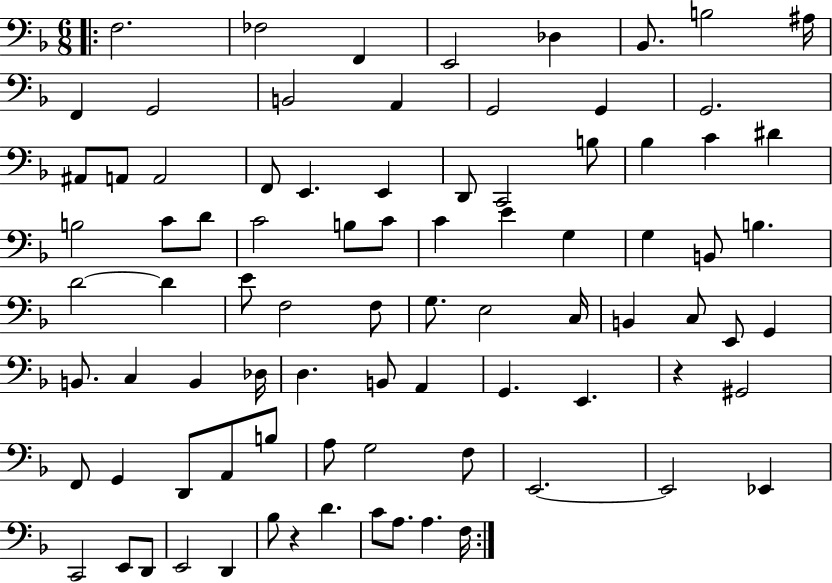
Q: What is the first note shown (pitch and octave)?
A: F3